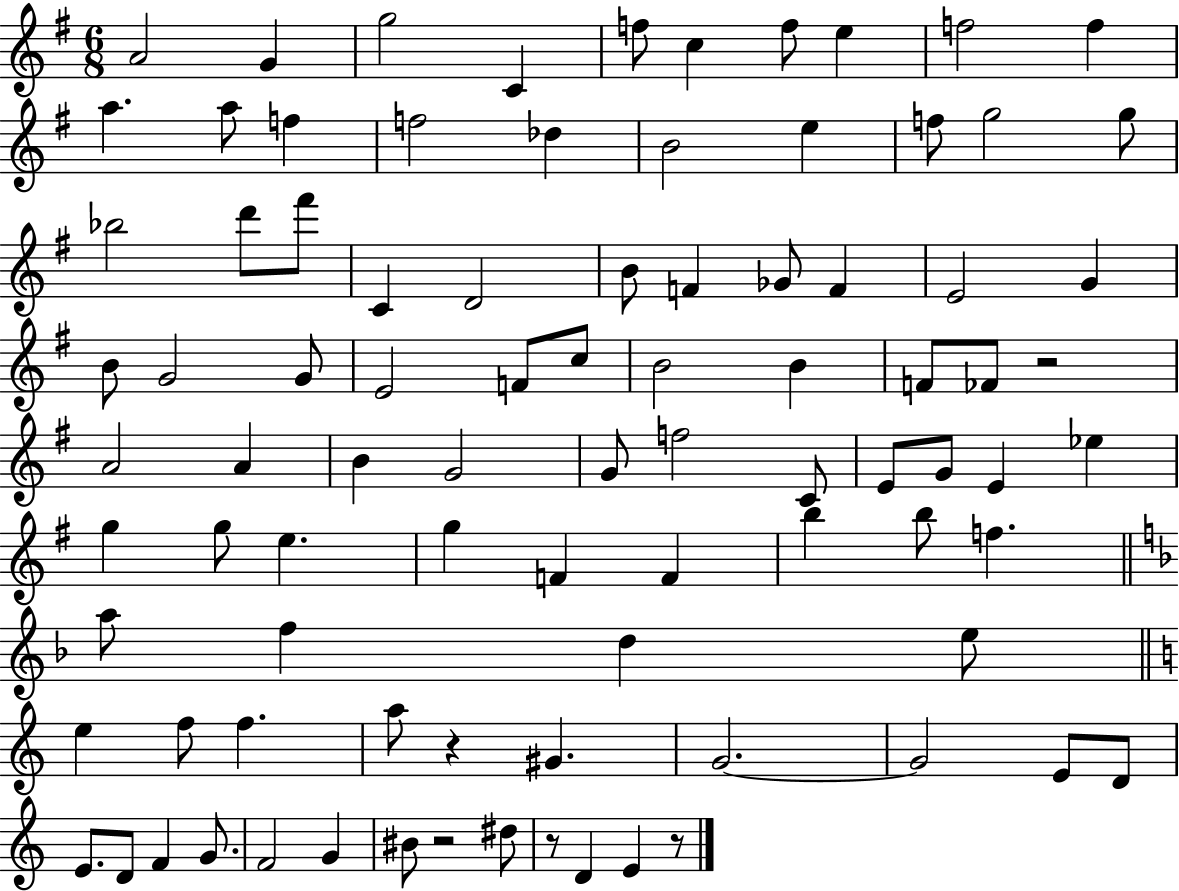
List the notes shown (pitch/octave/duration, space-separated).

A4/h G4/q G5/h C4/q F5/e C5/q F5/e E5/q F5/h F5/q A5/q. A5/e F5/q F5/h Db5/q B4/h E5/q F5/e G5/h G5/e Bb5/h D6/e F#6/e C4/q D4/h B4/e F4/q Gb4/e F4/q E4/h G4/q B4/e G4/h G4/e E4/h F4/e C5/e B4/h B4/q F4/e Fb4/e R/h A4/h A4/q B4/q G4/h G4/e F5/h C4/e E4/e G4/e E4/q Eb5/q G5/q G5/e E5/q. G5/q F4/q F4/q B5/q B5/e F5/q. A5/e F5/q D5/q E5/e E5/q F5/e F5/q. A5/e R/q G#4/q. G4/h. G4/h E4/e D4/e E4/e. D4/e F4/q G4/e. F4/h G4/q B#4/e R/h D#5/e R/e D4/q E4/q R/e